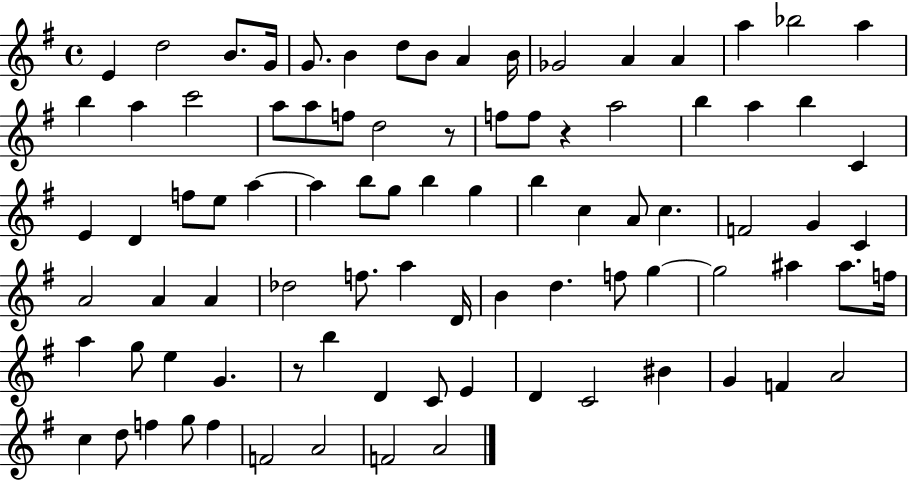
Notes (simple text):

E4/q D5/h B4/e. G4/s G4/e. B4/q D5/e B4/e A4/q B4/s Gb4/h A4/q A4/q A5/q Bb5/h A5/q B5/q A5/q C6/h A5/e A5/e F5/e D5/h R/e F5/e F5/e R/q A5/h B5/q A5/q B5/q C4/q E4/q D4/q F5/e E5/e A5/q A5/q B5/e G5/e B5/q G5/q B5/q C5/q A4/e C5/q. F4/h G4/q C4/q A4/h A4/q A4/q Db5/h F5/e. A5/q D4/s B4/q D5/q. F5/e G5/q G5/h A#5/q A#5/e. F5/s A5/q G5/e E5/q G4/q. R/e B5/q D4/q C4/e E4/q D4/q C4/h B#4/q G4/q F4/q A4/h C5/q D5/e F5/q G5/e F5/q F4/h A4/h F4/h A4/h